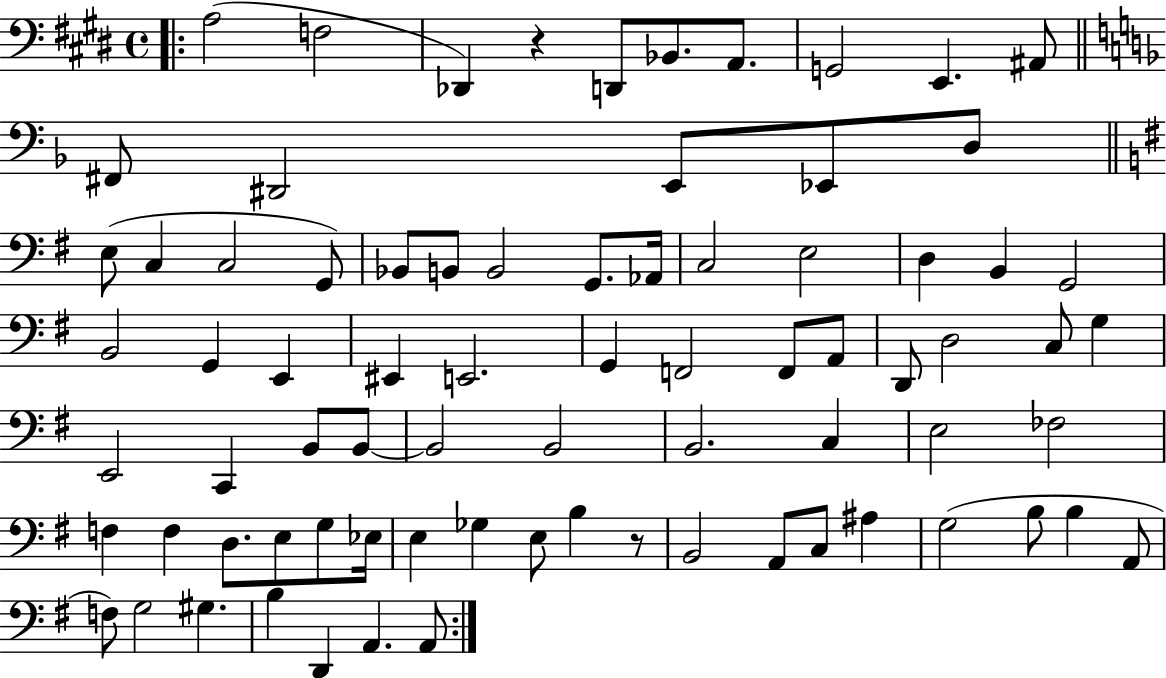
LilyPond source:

{
  \clef bass
  \time 4/4
  \defaultTimeSignature
  \key e \major
  \repeat volta 2 { \bar ".|:" a2( f2 | des,4) r4 d,8 bes,8. a,8. | g,2 e,4. ais,8 | \bar "||" \break \key f \major fis,8 dis,2 e,8 ees,8 d8 | \bar "||" \break \key g \major e8( c4 c2 g,8) | bes,8 b,8 b,2 g,8. aes,16 | c2 e2 | d4 b,4 g,2 | \break b,2 g,4 e,4 | eis,4 e,2. | g,4 f,2 f,8 a,8 | d,8 d2 c8 g4 | \break e,2 c,4 b,8 b,8~ | b,2 b,2 | b,2. c4 | e2 fes2 | \break f4 f4 d8. e8 g8 ees16 | e4 ges4 e8 b4 r8 | b,2 a,8 c8 ais4 | g2( b8 b4 a,8 | \break f8) g2 gis4. | b4 d,4 a,4. a,8 | }
}